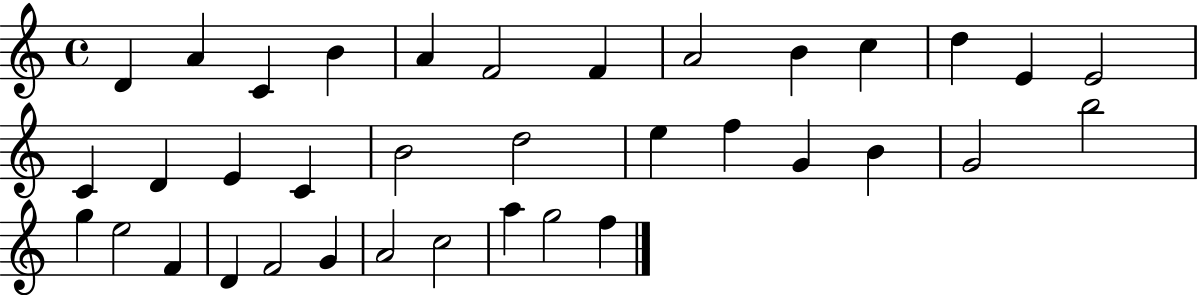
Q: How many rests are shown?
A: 0